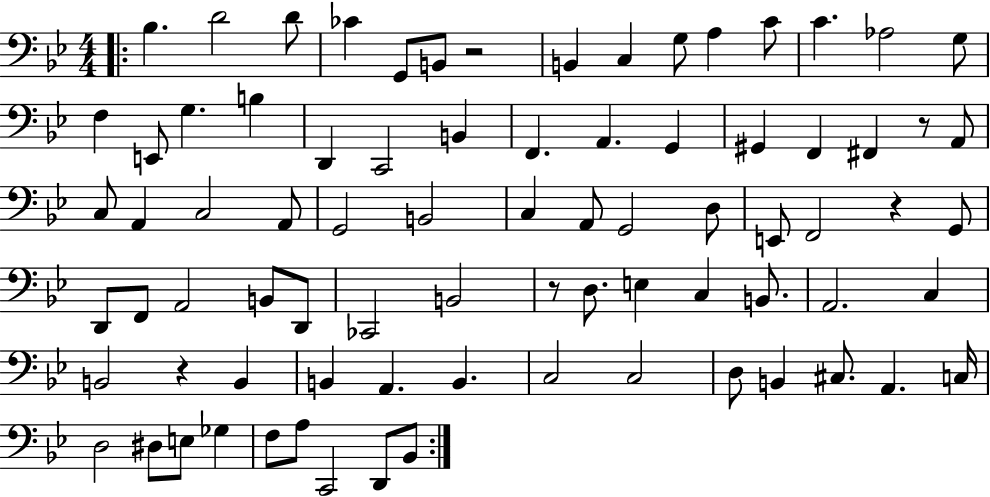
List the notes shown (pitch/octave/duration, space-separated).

Bb3/q. D4/h D4/e Cb4/q G2/e B2/e R/h B2/q C3/q G3/e A3/q C4/e C4/q. Ab3/h G3/e F3/q E2/e G3/q. B3/q D2/q C2/h B2/q F2/q. A2/q. G2/q G#2/q F2/q F#2/q R/e A2/e C3/e A2/q C3/h A2/e G2/h B2/h C3/q A2/e G2/h D3/e E2/e F2/h R/q G2/e D2/e F2/e A2/h B2/e D2/e Cb2/h B2/h R/e D3/e. E3/q C3/q B2/e. A2/h. C3/q B2/h R/q B2/q B2/q A2/q. B2/q. C3/h C3/h D3/e B2/q C#3/e. A2/q. C3/s D3/h D#3/e E3/e Gb3/q F3/e A3/e C2/h D2/e Bb2/e